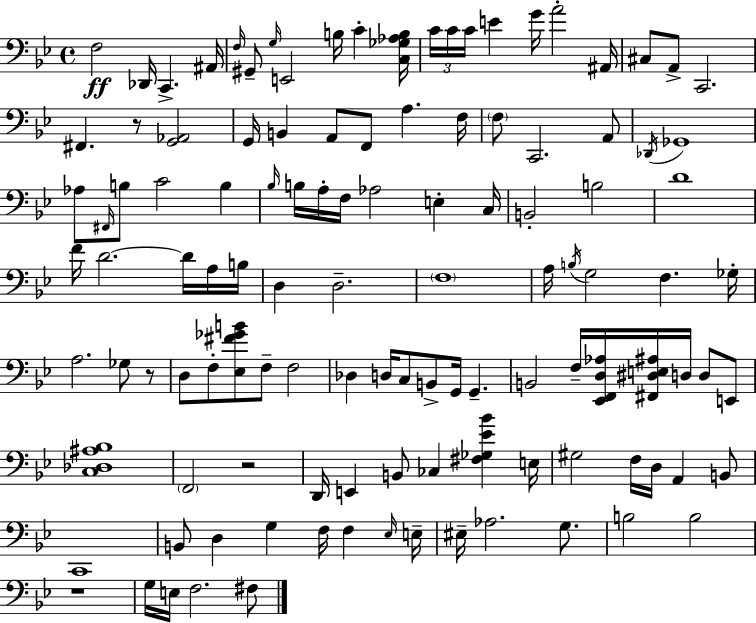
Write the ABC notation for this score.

X:1
T:
M:C
L:1/8
K:Gm clef=bass
!ff!F,4 _D,,/2 !accent!C,,3 ^A,,/2 | {F,/2} !tenuto!^G,, {=G,/2} =E,,4 =B,/2 .C2 [C,_G,_A,=B,]/2 | (3C/2 C/2 C/2 =E2 G/2 .A4 ^A,,/2 | ^C, !accent!A,, =C,,6 |
^F,,3 z [G,,_A,,]4 | G,,/2 =B,,2 A,, F,, A,3 F,/2 | F, C,,6 A,, | {/_D,,/2} _G,,8 |
_A, {^F,,/2} =B, C4 =B,2 | {B,/2} =B,/2 .A,/2 F,/2 _A,4 .=E,2 C,/2 | .=B,,4 =B,4 | D8 |
F/2 D6- D/2 A,/2 =B,/2 | D,2 !tenuto!D,6 | F,8 | A,/2 {/=B,/2} G,4 F,3 ._G,/2 |
A,6 _G, z | D, .F, [E,^F_G=B] !tenuto!=F, =F,4 | _D,2 =D,/2 C, !accent!=B,, G,,/2 !tenuto!G,,3 | =B,,4 !tenuto!F,/2 [E,,F,,D,_A,]/2 [^F,,^D,=E,^A,]/2 =D,/2 =D, =E,, |
[C,_D,^A,B,]8 | F,,4 z4 | D,,/2 =E,,2 =B,, _C,2 [^F,_G,_E_B]2 =E,/2 | ^G,4 F,/2 D,/2 A,,2 =B,, |
C,,8 | =B,, D,2 G,2 F,/2 F,2 {E,/2} !tenuto!=E,/2 | !tenuto!^E,/2 _A,6 G,3/2 | =B,4 =B,4 |
z8 | G,/2 =E,/2 F,6 ^F, |]